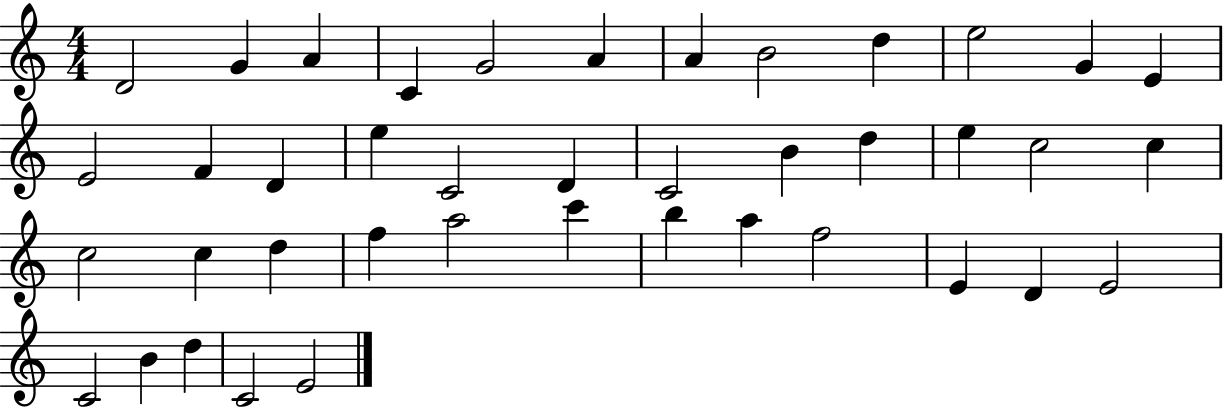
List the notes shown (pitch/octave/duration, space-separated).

D4/h G4/q A4/q C4/q G4/h A4/q A4/q B4/h D5/q E5/h G4/q E4/q E4/h F4/q D4/q E5/q C4/h D4/q C4/h B4/q D5/q E5/q C5/h C5/q C5/h C5/q D5/q F5/q A5/h C6/q B5/q A5/q F5/h E4/q D4/q E4/h C4/h B4/q D5/q C4/h E4/h